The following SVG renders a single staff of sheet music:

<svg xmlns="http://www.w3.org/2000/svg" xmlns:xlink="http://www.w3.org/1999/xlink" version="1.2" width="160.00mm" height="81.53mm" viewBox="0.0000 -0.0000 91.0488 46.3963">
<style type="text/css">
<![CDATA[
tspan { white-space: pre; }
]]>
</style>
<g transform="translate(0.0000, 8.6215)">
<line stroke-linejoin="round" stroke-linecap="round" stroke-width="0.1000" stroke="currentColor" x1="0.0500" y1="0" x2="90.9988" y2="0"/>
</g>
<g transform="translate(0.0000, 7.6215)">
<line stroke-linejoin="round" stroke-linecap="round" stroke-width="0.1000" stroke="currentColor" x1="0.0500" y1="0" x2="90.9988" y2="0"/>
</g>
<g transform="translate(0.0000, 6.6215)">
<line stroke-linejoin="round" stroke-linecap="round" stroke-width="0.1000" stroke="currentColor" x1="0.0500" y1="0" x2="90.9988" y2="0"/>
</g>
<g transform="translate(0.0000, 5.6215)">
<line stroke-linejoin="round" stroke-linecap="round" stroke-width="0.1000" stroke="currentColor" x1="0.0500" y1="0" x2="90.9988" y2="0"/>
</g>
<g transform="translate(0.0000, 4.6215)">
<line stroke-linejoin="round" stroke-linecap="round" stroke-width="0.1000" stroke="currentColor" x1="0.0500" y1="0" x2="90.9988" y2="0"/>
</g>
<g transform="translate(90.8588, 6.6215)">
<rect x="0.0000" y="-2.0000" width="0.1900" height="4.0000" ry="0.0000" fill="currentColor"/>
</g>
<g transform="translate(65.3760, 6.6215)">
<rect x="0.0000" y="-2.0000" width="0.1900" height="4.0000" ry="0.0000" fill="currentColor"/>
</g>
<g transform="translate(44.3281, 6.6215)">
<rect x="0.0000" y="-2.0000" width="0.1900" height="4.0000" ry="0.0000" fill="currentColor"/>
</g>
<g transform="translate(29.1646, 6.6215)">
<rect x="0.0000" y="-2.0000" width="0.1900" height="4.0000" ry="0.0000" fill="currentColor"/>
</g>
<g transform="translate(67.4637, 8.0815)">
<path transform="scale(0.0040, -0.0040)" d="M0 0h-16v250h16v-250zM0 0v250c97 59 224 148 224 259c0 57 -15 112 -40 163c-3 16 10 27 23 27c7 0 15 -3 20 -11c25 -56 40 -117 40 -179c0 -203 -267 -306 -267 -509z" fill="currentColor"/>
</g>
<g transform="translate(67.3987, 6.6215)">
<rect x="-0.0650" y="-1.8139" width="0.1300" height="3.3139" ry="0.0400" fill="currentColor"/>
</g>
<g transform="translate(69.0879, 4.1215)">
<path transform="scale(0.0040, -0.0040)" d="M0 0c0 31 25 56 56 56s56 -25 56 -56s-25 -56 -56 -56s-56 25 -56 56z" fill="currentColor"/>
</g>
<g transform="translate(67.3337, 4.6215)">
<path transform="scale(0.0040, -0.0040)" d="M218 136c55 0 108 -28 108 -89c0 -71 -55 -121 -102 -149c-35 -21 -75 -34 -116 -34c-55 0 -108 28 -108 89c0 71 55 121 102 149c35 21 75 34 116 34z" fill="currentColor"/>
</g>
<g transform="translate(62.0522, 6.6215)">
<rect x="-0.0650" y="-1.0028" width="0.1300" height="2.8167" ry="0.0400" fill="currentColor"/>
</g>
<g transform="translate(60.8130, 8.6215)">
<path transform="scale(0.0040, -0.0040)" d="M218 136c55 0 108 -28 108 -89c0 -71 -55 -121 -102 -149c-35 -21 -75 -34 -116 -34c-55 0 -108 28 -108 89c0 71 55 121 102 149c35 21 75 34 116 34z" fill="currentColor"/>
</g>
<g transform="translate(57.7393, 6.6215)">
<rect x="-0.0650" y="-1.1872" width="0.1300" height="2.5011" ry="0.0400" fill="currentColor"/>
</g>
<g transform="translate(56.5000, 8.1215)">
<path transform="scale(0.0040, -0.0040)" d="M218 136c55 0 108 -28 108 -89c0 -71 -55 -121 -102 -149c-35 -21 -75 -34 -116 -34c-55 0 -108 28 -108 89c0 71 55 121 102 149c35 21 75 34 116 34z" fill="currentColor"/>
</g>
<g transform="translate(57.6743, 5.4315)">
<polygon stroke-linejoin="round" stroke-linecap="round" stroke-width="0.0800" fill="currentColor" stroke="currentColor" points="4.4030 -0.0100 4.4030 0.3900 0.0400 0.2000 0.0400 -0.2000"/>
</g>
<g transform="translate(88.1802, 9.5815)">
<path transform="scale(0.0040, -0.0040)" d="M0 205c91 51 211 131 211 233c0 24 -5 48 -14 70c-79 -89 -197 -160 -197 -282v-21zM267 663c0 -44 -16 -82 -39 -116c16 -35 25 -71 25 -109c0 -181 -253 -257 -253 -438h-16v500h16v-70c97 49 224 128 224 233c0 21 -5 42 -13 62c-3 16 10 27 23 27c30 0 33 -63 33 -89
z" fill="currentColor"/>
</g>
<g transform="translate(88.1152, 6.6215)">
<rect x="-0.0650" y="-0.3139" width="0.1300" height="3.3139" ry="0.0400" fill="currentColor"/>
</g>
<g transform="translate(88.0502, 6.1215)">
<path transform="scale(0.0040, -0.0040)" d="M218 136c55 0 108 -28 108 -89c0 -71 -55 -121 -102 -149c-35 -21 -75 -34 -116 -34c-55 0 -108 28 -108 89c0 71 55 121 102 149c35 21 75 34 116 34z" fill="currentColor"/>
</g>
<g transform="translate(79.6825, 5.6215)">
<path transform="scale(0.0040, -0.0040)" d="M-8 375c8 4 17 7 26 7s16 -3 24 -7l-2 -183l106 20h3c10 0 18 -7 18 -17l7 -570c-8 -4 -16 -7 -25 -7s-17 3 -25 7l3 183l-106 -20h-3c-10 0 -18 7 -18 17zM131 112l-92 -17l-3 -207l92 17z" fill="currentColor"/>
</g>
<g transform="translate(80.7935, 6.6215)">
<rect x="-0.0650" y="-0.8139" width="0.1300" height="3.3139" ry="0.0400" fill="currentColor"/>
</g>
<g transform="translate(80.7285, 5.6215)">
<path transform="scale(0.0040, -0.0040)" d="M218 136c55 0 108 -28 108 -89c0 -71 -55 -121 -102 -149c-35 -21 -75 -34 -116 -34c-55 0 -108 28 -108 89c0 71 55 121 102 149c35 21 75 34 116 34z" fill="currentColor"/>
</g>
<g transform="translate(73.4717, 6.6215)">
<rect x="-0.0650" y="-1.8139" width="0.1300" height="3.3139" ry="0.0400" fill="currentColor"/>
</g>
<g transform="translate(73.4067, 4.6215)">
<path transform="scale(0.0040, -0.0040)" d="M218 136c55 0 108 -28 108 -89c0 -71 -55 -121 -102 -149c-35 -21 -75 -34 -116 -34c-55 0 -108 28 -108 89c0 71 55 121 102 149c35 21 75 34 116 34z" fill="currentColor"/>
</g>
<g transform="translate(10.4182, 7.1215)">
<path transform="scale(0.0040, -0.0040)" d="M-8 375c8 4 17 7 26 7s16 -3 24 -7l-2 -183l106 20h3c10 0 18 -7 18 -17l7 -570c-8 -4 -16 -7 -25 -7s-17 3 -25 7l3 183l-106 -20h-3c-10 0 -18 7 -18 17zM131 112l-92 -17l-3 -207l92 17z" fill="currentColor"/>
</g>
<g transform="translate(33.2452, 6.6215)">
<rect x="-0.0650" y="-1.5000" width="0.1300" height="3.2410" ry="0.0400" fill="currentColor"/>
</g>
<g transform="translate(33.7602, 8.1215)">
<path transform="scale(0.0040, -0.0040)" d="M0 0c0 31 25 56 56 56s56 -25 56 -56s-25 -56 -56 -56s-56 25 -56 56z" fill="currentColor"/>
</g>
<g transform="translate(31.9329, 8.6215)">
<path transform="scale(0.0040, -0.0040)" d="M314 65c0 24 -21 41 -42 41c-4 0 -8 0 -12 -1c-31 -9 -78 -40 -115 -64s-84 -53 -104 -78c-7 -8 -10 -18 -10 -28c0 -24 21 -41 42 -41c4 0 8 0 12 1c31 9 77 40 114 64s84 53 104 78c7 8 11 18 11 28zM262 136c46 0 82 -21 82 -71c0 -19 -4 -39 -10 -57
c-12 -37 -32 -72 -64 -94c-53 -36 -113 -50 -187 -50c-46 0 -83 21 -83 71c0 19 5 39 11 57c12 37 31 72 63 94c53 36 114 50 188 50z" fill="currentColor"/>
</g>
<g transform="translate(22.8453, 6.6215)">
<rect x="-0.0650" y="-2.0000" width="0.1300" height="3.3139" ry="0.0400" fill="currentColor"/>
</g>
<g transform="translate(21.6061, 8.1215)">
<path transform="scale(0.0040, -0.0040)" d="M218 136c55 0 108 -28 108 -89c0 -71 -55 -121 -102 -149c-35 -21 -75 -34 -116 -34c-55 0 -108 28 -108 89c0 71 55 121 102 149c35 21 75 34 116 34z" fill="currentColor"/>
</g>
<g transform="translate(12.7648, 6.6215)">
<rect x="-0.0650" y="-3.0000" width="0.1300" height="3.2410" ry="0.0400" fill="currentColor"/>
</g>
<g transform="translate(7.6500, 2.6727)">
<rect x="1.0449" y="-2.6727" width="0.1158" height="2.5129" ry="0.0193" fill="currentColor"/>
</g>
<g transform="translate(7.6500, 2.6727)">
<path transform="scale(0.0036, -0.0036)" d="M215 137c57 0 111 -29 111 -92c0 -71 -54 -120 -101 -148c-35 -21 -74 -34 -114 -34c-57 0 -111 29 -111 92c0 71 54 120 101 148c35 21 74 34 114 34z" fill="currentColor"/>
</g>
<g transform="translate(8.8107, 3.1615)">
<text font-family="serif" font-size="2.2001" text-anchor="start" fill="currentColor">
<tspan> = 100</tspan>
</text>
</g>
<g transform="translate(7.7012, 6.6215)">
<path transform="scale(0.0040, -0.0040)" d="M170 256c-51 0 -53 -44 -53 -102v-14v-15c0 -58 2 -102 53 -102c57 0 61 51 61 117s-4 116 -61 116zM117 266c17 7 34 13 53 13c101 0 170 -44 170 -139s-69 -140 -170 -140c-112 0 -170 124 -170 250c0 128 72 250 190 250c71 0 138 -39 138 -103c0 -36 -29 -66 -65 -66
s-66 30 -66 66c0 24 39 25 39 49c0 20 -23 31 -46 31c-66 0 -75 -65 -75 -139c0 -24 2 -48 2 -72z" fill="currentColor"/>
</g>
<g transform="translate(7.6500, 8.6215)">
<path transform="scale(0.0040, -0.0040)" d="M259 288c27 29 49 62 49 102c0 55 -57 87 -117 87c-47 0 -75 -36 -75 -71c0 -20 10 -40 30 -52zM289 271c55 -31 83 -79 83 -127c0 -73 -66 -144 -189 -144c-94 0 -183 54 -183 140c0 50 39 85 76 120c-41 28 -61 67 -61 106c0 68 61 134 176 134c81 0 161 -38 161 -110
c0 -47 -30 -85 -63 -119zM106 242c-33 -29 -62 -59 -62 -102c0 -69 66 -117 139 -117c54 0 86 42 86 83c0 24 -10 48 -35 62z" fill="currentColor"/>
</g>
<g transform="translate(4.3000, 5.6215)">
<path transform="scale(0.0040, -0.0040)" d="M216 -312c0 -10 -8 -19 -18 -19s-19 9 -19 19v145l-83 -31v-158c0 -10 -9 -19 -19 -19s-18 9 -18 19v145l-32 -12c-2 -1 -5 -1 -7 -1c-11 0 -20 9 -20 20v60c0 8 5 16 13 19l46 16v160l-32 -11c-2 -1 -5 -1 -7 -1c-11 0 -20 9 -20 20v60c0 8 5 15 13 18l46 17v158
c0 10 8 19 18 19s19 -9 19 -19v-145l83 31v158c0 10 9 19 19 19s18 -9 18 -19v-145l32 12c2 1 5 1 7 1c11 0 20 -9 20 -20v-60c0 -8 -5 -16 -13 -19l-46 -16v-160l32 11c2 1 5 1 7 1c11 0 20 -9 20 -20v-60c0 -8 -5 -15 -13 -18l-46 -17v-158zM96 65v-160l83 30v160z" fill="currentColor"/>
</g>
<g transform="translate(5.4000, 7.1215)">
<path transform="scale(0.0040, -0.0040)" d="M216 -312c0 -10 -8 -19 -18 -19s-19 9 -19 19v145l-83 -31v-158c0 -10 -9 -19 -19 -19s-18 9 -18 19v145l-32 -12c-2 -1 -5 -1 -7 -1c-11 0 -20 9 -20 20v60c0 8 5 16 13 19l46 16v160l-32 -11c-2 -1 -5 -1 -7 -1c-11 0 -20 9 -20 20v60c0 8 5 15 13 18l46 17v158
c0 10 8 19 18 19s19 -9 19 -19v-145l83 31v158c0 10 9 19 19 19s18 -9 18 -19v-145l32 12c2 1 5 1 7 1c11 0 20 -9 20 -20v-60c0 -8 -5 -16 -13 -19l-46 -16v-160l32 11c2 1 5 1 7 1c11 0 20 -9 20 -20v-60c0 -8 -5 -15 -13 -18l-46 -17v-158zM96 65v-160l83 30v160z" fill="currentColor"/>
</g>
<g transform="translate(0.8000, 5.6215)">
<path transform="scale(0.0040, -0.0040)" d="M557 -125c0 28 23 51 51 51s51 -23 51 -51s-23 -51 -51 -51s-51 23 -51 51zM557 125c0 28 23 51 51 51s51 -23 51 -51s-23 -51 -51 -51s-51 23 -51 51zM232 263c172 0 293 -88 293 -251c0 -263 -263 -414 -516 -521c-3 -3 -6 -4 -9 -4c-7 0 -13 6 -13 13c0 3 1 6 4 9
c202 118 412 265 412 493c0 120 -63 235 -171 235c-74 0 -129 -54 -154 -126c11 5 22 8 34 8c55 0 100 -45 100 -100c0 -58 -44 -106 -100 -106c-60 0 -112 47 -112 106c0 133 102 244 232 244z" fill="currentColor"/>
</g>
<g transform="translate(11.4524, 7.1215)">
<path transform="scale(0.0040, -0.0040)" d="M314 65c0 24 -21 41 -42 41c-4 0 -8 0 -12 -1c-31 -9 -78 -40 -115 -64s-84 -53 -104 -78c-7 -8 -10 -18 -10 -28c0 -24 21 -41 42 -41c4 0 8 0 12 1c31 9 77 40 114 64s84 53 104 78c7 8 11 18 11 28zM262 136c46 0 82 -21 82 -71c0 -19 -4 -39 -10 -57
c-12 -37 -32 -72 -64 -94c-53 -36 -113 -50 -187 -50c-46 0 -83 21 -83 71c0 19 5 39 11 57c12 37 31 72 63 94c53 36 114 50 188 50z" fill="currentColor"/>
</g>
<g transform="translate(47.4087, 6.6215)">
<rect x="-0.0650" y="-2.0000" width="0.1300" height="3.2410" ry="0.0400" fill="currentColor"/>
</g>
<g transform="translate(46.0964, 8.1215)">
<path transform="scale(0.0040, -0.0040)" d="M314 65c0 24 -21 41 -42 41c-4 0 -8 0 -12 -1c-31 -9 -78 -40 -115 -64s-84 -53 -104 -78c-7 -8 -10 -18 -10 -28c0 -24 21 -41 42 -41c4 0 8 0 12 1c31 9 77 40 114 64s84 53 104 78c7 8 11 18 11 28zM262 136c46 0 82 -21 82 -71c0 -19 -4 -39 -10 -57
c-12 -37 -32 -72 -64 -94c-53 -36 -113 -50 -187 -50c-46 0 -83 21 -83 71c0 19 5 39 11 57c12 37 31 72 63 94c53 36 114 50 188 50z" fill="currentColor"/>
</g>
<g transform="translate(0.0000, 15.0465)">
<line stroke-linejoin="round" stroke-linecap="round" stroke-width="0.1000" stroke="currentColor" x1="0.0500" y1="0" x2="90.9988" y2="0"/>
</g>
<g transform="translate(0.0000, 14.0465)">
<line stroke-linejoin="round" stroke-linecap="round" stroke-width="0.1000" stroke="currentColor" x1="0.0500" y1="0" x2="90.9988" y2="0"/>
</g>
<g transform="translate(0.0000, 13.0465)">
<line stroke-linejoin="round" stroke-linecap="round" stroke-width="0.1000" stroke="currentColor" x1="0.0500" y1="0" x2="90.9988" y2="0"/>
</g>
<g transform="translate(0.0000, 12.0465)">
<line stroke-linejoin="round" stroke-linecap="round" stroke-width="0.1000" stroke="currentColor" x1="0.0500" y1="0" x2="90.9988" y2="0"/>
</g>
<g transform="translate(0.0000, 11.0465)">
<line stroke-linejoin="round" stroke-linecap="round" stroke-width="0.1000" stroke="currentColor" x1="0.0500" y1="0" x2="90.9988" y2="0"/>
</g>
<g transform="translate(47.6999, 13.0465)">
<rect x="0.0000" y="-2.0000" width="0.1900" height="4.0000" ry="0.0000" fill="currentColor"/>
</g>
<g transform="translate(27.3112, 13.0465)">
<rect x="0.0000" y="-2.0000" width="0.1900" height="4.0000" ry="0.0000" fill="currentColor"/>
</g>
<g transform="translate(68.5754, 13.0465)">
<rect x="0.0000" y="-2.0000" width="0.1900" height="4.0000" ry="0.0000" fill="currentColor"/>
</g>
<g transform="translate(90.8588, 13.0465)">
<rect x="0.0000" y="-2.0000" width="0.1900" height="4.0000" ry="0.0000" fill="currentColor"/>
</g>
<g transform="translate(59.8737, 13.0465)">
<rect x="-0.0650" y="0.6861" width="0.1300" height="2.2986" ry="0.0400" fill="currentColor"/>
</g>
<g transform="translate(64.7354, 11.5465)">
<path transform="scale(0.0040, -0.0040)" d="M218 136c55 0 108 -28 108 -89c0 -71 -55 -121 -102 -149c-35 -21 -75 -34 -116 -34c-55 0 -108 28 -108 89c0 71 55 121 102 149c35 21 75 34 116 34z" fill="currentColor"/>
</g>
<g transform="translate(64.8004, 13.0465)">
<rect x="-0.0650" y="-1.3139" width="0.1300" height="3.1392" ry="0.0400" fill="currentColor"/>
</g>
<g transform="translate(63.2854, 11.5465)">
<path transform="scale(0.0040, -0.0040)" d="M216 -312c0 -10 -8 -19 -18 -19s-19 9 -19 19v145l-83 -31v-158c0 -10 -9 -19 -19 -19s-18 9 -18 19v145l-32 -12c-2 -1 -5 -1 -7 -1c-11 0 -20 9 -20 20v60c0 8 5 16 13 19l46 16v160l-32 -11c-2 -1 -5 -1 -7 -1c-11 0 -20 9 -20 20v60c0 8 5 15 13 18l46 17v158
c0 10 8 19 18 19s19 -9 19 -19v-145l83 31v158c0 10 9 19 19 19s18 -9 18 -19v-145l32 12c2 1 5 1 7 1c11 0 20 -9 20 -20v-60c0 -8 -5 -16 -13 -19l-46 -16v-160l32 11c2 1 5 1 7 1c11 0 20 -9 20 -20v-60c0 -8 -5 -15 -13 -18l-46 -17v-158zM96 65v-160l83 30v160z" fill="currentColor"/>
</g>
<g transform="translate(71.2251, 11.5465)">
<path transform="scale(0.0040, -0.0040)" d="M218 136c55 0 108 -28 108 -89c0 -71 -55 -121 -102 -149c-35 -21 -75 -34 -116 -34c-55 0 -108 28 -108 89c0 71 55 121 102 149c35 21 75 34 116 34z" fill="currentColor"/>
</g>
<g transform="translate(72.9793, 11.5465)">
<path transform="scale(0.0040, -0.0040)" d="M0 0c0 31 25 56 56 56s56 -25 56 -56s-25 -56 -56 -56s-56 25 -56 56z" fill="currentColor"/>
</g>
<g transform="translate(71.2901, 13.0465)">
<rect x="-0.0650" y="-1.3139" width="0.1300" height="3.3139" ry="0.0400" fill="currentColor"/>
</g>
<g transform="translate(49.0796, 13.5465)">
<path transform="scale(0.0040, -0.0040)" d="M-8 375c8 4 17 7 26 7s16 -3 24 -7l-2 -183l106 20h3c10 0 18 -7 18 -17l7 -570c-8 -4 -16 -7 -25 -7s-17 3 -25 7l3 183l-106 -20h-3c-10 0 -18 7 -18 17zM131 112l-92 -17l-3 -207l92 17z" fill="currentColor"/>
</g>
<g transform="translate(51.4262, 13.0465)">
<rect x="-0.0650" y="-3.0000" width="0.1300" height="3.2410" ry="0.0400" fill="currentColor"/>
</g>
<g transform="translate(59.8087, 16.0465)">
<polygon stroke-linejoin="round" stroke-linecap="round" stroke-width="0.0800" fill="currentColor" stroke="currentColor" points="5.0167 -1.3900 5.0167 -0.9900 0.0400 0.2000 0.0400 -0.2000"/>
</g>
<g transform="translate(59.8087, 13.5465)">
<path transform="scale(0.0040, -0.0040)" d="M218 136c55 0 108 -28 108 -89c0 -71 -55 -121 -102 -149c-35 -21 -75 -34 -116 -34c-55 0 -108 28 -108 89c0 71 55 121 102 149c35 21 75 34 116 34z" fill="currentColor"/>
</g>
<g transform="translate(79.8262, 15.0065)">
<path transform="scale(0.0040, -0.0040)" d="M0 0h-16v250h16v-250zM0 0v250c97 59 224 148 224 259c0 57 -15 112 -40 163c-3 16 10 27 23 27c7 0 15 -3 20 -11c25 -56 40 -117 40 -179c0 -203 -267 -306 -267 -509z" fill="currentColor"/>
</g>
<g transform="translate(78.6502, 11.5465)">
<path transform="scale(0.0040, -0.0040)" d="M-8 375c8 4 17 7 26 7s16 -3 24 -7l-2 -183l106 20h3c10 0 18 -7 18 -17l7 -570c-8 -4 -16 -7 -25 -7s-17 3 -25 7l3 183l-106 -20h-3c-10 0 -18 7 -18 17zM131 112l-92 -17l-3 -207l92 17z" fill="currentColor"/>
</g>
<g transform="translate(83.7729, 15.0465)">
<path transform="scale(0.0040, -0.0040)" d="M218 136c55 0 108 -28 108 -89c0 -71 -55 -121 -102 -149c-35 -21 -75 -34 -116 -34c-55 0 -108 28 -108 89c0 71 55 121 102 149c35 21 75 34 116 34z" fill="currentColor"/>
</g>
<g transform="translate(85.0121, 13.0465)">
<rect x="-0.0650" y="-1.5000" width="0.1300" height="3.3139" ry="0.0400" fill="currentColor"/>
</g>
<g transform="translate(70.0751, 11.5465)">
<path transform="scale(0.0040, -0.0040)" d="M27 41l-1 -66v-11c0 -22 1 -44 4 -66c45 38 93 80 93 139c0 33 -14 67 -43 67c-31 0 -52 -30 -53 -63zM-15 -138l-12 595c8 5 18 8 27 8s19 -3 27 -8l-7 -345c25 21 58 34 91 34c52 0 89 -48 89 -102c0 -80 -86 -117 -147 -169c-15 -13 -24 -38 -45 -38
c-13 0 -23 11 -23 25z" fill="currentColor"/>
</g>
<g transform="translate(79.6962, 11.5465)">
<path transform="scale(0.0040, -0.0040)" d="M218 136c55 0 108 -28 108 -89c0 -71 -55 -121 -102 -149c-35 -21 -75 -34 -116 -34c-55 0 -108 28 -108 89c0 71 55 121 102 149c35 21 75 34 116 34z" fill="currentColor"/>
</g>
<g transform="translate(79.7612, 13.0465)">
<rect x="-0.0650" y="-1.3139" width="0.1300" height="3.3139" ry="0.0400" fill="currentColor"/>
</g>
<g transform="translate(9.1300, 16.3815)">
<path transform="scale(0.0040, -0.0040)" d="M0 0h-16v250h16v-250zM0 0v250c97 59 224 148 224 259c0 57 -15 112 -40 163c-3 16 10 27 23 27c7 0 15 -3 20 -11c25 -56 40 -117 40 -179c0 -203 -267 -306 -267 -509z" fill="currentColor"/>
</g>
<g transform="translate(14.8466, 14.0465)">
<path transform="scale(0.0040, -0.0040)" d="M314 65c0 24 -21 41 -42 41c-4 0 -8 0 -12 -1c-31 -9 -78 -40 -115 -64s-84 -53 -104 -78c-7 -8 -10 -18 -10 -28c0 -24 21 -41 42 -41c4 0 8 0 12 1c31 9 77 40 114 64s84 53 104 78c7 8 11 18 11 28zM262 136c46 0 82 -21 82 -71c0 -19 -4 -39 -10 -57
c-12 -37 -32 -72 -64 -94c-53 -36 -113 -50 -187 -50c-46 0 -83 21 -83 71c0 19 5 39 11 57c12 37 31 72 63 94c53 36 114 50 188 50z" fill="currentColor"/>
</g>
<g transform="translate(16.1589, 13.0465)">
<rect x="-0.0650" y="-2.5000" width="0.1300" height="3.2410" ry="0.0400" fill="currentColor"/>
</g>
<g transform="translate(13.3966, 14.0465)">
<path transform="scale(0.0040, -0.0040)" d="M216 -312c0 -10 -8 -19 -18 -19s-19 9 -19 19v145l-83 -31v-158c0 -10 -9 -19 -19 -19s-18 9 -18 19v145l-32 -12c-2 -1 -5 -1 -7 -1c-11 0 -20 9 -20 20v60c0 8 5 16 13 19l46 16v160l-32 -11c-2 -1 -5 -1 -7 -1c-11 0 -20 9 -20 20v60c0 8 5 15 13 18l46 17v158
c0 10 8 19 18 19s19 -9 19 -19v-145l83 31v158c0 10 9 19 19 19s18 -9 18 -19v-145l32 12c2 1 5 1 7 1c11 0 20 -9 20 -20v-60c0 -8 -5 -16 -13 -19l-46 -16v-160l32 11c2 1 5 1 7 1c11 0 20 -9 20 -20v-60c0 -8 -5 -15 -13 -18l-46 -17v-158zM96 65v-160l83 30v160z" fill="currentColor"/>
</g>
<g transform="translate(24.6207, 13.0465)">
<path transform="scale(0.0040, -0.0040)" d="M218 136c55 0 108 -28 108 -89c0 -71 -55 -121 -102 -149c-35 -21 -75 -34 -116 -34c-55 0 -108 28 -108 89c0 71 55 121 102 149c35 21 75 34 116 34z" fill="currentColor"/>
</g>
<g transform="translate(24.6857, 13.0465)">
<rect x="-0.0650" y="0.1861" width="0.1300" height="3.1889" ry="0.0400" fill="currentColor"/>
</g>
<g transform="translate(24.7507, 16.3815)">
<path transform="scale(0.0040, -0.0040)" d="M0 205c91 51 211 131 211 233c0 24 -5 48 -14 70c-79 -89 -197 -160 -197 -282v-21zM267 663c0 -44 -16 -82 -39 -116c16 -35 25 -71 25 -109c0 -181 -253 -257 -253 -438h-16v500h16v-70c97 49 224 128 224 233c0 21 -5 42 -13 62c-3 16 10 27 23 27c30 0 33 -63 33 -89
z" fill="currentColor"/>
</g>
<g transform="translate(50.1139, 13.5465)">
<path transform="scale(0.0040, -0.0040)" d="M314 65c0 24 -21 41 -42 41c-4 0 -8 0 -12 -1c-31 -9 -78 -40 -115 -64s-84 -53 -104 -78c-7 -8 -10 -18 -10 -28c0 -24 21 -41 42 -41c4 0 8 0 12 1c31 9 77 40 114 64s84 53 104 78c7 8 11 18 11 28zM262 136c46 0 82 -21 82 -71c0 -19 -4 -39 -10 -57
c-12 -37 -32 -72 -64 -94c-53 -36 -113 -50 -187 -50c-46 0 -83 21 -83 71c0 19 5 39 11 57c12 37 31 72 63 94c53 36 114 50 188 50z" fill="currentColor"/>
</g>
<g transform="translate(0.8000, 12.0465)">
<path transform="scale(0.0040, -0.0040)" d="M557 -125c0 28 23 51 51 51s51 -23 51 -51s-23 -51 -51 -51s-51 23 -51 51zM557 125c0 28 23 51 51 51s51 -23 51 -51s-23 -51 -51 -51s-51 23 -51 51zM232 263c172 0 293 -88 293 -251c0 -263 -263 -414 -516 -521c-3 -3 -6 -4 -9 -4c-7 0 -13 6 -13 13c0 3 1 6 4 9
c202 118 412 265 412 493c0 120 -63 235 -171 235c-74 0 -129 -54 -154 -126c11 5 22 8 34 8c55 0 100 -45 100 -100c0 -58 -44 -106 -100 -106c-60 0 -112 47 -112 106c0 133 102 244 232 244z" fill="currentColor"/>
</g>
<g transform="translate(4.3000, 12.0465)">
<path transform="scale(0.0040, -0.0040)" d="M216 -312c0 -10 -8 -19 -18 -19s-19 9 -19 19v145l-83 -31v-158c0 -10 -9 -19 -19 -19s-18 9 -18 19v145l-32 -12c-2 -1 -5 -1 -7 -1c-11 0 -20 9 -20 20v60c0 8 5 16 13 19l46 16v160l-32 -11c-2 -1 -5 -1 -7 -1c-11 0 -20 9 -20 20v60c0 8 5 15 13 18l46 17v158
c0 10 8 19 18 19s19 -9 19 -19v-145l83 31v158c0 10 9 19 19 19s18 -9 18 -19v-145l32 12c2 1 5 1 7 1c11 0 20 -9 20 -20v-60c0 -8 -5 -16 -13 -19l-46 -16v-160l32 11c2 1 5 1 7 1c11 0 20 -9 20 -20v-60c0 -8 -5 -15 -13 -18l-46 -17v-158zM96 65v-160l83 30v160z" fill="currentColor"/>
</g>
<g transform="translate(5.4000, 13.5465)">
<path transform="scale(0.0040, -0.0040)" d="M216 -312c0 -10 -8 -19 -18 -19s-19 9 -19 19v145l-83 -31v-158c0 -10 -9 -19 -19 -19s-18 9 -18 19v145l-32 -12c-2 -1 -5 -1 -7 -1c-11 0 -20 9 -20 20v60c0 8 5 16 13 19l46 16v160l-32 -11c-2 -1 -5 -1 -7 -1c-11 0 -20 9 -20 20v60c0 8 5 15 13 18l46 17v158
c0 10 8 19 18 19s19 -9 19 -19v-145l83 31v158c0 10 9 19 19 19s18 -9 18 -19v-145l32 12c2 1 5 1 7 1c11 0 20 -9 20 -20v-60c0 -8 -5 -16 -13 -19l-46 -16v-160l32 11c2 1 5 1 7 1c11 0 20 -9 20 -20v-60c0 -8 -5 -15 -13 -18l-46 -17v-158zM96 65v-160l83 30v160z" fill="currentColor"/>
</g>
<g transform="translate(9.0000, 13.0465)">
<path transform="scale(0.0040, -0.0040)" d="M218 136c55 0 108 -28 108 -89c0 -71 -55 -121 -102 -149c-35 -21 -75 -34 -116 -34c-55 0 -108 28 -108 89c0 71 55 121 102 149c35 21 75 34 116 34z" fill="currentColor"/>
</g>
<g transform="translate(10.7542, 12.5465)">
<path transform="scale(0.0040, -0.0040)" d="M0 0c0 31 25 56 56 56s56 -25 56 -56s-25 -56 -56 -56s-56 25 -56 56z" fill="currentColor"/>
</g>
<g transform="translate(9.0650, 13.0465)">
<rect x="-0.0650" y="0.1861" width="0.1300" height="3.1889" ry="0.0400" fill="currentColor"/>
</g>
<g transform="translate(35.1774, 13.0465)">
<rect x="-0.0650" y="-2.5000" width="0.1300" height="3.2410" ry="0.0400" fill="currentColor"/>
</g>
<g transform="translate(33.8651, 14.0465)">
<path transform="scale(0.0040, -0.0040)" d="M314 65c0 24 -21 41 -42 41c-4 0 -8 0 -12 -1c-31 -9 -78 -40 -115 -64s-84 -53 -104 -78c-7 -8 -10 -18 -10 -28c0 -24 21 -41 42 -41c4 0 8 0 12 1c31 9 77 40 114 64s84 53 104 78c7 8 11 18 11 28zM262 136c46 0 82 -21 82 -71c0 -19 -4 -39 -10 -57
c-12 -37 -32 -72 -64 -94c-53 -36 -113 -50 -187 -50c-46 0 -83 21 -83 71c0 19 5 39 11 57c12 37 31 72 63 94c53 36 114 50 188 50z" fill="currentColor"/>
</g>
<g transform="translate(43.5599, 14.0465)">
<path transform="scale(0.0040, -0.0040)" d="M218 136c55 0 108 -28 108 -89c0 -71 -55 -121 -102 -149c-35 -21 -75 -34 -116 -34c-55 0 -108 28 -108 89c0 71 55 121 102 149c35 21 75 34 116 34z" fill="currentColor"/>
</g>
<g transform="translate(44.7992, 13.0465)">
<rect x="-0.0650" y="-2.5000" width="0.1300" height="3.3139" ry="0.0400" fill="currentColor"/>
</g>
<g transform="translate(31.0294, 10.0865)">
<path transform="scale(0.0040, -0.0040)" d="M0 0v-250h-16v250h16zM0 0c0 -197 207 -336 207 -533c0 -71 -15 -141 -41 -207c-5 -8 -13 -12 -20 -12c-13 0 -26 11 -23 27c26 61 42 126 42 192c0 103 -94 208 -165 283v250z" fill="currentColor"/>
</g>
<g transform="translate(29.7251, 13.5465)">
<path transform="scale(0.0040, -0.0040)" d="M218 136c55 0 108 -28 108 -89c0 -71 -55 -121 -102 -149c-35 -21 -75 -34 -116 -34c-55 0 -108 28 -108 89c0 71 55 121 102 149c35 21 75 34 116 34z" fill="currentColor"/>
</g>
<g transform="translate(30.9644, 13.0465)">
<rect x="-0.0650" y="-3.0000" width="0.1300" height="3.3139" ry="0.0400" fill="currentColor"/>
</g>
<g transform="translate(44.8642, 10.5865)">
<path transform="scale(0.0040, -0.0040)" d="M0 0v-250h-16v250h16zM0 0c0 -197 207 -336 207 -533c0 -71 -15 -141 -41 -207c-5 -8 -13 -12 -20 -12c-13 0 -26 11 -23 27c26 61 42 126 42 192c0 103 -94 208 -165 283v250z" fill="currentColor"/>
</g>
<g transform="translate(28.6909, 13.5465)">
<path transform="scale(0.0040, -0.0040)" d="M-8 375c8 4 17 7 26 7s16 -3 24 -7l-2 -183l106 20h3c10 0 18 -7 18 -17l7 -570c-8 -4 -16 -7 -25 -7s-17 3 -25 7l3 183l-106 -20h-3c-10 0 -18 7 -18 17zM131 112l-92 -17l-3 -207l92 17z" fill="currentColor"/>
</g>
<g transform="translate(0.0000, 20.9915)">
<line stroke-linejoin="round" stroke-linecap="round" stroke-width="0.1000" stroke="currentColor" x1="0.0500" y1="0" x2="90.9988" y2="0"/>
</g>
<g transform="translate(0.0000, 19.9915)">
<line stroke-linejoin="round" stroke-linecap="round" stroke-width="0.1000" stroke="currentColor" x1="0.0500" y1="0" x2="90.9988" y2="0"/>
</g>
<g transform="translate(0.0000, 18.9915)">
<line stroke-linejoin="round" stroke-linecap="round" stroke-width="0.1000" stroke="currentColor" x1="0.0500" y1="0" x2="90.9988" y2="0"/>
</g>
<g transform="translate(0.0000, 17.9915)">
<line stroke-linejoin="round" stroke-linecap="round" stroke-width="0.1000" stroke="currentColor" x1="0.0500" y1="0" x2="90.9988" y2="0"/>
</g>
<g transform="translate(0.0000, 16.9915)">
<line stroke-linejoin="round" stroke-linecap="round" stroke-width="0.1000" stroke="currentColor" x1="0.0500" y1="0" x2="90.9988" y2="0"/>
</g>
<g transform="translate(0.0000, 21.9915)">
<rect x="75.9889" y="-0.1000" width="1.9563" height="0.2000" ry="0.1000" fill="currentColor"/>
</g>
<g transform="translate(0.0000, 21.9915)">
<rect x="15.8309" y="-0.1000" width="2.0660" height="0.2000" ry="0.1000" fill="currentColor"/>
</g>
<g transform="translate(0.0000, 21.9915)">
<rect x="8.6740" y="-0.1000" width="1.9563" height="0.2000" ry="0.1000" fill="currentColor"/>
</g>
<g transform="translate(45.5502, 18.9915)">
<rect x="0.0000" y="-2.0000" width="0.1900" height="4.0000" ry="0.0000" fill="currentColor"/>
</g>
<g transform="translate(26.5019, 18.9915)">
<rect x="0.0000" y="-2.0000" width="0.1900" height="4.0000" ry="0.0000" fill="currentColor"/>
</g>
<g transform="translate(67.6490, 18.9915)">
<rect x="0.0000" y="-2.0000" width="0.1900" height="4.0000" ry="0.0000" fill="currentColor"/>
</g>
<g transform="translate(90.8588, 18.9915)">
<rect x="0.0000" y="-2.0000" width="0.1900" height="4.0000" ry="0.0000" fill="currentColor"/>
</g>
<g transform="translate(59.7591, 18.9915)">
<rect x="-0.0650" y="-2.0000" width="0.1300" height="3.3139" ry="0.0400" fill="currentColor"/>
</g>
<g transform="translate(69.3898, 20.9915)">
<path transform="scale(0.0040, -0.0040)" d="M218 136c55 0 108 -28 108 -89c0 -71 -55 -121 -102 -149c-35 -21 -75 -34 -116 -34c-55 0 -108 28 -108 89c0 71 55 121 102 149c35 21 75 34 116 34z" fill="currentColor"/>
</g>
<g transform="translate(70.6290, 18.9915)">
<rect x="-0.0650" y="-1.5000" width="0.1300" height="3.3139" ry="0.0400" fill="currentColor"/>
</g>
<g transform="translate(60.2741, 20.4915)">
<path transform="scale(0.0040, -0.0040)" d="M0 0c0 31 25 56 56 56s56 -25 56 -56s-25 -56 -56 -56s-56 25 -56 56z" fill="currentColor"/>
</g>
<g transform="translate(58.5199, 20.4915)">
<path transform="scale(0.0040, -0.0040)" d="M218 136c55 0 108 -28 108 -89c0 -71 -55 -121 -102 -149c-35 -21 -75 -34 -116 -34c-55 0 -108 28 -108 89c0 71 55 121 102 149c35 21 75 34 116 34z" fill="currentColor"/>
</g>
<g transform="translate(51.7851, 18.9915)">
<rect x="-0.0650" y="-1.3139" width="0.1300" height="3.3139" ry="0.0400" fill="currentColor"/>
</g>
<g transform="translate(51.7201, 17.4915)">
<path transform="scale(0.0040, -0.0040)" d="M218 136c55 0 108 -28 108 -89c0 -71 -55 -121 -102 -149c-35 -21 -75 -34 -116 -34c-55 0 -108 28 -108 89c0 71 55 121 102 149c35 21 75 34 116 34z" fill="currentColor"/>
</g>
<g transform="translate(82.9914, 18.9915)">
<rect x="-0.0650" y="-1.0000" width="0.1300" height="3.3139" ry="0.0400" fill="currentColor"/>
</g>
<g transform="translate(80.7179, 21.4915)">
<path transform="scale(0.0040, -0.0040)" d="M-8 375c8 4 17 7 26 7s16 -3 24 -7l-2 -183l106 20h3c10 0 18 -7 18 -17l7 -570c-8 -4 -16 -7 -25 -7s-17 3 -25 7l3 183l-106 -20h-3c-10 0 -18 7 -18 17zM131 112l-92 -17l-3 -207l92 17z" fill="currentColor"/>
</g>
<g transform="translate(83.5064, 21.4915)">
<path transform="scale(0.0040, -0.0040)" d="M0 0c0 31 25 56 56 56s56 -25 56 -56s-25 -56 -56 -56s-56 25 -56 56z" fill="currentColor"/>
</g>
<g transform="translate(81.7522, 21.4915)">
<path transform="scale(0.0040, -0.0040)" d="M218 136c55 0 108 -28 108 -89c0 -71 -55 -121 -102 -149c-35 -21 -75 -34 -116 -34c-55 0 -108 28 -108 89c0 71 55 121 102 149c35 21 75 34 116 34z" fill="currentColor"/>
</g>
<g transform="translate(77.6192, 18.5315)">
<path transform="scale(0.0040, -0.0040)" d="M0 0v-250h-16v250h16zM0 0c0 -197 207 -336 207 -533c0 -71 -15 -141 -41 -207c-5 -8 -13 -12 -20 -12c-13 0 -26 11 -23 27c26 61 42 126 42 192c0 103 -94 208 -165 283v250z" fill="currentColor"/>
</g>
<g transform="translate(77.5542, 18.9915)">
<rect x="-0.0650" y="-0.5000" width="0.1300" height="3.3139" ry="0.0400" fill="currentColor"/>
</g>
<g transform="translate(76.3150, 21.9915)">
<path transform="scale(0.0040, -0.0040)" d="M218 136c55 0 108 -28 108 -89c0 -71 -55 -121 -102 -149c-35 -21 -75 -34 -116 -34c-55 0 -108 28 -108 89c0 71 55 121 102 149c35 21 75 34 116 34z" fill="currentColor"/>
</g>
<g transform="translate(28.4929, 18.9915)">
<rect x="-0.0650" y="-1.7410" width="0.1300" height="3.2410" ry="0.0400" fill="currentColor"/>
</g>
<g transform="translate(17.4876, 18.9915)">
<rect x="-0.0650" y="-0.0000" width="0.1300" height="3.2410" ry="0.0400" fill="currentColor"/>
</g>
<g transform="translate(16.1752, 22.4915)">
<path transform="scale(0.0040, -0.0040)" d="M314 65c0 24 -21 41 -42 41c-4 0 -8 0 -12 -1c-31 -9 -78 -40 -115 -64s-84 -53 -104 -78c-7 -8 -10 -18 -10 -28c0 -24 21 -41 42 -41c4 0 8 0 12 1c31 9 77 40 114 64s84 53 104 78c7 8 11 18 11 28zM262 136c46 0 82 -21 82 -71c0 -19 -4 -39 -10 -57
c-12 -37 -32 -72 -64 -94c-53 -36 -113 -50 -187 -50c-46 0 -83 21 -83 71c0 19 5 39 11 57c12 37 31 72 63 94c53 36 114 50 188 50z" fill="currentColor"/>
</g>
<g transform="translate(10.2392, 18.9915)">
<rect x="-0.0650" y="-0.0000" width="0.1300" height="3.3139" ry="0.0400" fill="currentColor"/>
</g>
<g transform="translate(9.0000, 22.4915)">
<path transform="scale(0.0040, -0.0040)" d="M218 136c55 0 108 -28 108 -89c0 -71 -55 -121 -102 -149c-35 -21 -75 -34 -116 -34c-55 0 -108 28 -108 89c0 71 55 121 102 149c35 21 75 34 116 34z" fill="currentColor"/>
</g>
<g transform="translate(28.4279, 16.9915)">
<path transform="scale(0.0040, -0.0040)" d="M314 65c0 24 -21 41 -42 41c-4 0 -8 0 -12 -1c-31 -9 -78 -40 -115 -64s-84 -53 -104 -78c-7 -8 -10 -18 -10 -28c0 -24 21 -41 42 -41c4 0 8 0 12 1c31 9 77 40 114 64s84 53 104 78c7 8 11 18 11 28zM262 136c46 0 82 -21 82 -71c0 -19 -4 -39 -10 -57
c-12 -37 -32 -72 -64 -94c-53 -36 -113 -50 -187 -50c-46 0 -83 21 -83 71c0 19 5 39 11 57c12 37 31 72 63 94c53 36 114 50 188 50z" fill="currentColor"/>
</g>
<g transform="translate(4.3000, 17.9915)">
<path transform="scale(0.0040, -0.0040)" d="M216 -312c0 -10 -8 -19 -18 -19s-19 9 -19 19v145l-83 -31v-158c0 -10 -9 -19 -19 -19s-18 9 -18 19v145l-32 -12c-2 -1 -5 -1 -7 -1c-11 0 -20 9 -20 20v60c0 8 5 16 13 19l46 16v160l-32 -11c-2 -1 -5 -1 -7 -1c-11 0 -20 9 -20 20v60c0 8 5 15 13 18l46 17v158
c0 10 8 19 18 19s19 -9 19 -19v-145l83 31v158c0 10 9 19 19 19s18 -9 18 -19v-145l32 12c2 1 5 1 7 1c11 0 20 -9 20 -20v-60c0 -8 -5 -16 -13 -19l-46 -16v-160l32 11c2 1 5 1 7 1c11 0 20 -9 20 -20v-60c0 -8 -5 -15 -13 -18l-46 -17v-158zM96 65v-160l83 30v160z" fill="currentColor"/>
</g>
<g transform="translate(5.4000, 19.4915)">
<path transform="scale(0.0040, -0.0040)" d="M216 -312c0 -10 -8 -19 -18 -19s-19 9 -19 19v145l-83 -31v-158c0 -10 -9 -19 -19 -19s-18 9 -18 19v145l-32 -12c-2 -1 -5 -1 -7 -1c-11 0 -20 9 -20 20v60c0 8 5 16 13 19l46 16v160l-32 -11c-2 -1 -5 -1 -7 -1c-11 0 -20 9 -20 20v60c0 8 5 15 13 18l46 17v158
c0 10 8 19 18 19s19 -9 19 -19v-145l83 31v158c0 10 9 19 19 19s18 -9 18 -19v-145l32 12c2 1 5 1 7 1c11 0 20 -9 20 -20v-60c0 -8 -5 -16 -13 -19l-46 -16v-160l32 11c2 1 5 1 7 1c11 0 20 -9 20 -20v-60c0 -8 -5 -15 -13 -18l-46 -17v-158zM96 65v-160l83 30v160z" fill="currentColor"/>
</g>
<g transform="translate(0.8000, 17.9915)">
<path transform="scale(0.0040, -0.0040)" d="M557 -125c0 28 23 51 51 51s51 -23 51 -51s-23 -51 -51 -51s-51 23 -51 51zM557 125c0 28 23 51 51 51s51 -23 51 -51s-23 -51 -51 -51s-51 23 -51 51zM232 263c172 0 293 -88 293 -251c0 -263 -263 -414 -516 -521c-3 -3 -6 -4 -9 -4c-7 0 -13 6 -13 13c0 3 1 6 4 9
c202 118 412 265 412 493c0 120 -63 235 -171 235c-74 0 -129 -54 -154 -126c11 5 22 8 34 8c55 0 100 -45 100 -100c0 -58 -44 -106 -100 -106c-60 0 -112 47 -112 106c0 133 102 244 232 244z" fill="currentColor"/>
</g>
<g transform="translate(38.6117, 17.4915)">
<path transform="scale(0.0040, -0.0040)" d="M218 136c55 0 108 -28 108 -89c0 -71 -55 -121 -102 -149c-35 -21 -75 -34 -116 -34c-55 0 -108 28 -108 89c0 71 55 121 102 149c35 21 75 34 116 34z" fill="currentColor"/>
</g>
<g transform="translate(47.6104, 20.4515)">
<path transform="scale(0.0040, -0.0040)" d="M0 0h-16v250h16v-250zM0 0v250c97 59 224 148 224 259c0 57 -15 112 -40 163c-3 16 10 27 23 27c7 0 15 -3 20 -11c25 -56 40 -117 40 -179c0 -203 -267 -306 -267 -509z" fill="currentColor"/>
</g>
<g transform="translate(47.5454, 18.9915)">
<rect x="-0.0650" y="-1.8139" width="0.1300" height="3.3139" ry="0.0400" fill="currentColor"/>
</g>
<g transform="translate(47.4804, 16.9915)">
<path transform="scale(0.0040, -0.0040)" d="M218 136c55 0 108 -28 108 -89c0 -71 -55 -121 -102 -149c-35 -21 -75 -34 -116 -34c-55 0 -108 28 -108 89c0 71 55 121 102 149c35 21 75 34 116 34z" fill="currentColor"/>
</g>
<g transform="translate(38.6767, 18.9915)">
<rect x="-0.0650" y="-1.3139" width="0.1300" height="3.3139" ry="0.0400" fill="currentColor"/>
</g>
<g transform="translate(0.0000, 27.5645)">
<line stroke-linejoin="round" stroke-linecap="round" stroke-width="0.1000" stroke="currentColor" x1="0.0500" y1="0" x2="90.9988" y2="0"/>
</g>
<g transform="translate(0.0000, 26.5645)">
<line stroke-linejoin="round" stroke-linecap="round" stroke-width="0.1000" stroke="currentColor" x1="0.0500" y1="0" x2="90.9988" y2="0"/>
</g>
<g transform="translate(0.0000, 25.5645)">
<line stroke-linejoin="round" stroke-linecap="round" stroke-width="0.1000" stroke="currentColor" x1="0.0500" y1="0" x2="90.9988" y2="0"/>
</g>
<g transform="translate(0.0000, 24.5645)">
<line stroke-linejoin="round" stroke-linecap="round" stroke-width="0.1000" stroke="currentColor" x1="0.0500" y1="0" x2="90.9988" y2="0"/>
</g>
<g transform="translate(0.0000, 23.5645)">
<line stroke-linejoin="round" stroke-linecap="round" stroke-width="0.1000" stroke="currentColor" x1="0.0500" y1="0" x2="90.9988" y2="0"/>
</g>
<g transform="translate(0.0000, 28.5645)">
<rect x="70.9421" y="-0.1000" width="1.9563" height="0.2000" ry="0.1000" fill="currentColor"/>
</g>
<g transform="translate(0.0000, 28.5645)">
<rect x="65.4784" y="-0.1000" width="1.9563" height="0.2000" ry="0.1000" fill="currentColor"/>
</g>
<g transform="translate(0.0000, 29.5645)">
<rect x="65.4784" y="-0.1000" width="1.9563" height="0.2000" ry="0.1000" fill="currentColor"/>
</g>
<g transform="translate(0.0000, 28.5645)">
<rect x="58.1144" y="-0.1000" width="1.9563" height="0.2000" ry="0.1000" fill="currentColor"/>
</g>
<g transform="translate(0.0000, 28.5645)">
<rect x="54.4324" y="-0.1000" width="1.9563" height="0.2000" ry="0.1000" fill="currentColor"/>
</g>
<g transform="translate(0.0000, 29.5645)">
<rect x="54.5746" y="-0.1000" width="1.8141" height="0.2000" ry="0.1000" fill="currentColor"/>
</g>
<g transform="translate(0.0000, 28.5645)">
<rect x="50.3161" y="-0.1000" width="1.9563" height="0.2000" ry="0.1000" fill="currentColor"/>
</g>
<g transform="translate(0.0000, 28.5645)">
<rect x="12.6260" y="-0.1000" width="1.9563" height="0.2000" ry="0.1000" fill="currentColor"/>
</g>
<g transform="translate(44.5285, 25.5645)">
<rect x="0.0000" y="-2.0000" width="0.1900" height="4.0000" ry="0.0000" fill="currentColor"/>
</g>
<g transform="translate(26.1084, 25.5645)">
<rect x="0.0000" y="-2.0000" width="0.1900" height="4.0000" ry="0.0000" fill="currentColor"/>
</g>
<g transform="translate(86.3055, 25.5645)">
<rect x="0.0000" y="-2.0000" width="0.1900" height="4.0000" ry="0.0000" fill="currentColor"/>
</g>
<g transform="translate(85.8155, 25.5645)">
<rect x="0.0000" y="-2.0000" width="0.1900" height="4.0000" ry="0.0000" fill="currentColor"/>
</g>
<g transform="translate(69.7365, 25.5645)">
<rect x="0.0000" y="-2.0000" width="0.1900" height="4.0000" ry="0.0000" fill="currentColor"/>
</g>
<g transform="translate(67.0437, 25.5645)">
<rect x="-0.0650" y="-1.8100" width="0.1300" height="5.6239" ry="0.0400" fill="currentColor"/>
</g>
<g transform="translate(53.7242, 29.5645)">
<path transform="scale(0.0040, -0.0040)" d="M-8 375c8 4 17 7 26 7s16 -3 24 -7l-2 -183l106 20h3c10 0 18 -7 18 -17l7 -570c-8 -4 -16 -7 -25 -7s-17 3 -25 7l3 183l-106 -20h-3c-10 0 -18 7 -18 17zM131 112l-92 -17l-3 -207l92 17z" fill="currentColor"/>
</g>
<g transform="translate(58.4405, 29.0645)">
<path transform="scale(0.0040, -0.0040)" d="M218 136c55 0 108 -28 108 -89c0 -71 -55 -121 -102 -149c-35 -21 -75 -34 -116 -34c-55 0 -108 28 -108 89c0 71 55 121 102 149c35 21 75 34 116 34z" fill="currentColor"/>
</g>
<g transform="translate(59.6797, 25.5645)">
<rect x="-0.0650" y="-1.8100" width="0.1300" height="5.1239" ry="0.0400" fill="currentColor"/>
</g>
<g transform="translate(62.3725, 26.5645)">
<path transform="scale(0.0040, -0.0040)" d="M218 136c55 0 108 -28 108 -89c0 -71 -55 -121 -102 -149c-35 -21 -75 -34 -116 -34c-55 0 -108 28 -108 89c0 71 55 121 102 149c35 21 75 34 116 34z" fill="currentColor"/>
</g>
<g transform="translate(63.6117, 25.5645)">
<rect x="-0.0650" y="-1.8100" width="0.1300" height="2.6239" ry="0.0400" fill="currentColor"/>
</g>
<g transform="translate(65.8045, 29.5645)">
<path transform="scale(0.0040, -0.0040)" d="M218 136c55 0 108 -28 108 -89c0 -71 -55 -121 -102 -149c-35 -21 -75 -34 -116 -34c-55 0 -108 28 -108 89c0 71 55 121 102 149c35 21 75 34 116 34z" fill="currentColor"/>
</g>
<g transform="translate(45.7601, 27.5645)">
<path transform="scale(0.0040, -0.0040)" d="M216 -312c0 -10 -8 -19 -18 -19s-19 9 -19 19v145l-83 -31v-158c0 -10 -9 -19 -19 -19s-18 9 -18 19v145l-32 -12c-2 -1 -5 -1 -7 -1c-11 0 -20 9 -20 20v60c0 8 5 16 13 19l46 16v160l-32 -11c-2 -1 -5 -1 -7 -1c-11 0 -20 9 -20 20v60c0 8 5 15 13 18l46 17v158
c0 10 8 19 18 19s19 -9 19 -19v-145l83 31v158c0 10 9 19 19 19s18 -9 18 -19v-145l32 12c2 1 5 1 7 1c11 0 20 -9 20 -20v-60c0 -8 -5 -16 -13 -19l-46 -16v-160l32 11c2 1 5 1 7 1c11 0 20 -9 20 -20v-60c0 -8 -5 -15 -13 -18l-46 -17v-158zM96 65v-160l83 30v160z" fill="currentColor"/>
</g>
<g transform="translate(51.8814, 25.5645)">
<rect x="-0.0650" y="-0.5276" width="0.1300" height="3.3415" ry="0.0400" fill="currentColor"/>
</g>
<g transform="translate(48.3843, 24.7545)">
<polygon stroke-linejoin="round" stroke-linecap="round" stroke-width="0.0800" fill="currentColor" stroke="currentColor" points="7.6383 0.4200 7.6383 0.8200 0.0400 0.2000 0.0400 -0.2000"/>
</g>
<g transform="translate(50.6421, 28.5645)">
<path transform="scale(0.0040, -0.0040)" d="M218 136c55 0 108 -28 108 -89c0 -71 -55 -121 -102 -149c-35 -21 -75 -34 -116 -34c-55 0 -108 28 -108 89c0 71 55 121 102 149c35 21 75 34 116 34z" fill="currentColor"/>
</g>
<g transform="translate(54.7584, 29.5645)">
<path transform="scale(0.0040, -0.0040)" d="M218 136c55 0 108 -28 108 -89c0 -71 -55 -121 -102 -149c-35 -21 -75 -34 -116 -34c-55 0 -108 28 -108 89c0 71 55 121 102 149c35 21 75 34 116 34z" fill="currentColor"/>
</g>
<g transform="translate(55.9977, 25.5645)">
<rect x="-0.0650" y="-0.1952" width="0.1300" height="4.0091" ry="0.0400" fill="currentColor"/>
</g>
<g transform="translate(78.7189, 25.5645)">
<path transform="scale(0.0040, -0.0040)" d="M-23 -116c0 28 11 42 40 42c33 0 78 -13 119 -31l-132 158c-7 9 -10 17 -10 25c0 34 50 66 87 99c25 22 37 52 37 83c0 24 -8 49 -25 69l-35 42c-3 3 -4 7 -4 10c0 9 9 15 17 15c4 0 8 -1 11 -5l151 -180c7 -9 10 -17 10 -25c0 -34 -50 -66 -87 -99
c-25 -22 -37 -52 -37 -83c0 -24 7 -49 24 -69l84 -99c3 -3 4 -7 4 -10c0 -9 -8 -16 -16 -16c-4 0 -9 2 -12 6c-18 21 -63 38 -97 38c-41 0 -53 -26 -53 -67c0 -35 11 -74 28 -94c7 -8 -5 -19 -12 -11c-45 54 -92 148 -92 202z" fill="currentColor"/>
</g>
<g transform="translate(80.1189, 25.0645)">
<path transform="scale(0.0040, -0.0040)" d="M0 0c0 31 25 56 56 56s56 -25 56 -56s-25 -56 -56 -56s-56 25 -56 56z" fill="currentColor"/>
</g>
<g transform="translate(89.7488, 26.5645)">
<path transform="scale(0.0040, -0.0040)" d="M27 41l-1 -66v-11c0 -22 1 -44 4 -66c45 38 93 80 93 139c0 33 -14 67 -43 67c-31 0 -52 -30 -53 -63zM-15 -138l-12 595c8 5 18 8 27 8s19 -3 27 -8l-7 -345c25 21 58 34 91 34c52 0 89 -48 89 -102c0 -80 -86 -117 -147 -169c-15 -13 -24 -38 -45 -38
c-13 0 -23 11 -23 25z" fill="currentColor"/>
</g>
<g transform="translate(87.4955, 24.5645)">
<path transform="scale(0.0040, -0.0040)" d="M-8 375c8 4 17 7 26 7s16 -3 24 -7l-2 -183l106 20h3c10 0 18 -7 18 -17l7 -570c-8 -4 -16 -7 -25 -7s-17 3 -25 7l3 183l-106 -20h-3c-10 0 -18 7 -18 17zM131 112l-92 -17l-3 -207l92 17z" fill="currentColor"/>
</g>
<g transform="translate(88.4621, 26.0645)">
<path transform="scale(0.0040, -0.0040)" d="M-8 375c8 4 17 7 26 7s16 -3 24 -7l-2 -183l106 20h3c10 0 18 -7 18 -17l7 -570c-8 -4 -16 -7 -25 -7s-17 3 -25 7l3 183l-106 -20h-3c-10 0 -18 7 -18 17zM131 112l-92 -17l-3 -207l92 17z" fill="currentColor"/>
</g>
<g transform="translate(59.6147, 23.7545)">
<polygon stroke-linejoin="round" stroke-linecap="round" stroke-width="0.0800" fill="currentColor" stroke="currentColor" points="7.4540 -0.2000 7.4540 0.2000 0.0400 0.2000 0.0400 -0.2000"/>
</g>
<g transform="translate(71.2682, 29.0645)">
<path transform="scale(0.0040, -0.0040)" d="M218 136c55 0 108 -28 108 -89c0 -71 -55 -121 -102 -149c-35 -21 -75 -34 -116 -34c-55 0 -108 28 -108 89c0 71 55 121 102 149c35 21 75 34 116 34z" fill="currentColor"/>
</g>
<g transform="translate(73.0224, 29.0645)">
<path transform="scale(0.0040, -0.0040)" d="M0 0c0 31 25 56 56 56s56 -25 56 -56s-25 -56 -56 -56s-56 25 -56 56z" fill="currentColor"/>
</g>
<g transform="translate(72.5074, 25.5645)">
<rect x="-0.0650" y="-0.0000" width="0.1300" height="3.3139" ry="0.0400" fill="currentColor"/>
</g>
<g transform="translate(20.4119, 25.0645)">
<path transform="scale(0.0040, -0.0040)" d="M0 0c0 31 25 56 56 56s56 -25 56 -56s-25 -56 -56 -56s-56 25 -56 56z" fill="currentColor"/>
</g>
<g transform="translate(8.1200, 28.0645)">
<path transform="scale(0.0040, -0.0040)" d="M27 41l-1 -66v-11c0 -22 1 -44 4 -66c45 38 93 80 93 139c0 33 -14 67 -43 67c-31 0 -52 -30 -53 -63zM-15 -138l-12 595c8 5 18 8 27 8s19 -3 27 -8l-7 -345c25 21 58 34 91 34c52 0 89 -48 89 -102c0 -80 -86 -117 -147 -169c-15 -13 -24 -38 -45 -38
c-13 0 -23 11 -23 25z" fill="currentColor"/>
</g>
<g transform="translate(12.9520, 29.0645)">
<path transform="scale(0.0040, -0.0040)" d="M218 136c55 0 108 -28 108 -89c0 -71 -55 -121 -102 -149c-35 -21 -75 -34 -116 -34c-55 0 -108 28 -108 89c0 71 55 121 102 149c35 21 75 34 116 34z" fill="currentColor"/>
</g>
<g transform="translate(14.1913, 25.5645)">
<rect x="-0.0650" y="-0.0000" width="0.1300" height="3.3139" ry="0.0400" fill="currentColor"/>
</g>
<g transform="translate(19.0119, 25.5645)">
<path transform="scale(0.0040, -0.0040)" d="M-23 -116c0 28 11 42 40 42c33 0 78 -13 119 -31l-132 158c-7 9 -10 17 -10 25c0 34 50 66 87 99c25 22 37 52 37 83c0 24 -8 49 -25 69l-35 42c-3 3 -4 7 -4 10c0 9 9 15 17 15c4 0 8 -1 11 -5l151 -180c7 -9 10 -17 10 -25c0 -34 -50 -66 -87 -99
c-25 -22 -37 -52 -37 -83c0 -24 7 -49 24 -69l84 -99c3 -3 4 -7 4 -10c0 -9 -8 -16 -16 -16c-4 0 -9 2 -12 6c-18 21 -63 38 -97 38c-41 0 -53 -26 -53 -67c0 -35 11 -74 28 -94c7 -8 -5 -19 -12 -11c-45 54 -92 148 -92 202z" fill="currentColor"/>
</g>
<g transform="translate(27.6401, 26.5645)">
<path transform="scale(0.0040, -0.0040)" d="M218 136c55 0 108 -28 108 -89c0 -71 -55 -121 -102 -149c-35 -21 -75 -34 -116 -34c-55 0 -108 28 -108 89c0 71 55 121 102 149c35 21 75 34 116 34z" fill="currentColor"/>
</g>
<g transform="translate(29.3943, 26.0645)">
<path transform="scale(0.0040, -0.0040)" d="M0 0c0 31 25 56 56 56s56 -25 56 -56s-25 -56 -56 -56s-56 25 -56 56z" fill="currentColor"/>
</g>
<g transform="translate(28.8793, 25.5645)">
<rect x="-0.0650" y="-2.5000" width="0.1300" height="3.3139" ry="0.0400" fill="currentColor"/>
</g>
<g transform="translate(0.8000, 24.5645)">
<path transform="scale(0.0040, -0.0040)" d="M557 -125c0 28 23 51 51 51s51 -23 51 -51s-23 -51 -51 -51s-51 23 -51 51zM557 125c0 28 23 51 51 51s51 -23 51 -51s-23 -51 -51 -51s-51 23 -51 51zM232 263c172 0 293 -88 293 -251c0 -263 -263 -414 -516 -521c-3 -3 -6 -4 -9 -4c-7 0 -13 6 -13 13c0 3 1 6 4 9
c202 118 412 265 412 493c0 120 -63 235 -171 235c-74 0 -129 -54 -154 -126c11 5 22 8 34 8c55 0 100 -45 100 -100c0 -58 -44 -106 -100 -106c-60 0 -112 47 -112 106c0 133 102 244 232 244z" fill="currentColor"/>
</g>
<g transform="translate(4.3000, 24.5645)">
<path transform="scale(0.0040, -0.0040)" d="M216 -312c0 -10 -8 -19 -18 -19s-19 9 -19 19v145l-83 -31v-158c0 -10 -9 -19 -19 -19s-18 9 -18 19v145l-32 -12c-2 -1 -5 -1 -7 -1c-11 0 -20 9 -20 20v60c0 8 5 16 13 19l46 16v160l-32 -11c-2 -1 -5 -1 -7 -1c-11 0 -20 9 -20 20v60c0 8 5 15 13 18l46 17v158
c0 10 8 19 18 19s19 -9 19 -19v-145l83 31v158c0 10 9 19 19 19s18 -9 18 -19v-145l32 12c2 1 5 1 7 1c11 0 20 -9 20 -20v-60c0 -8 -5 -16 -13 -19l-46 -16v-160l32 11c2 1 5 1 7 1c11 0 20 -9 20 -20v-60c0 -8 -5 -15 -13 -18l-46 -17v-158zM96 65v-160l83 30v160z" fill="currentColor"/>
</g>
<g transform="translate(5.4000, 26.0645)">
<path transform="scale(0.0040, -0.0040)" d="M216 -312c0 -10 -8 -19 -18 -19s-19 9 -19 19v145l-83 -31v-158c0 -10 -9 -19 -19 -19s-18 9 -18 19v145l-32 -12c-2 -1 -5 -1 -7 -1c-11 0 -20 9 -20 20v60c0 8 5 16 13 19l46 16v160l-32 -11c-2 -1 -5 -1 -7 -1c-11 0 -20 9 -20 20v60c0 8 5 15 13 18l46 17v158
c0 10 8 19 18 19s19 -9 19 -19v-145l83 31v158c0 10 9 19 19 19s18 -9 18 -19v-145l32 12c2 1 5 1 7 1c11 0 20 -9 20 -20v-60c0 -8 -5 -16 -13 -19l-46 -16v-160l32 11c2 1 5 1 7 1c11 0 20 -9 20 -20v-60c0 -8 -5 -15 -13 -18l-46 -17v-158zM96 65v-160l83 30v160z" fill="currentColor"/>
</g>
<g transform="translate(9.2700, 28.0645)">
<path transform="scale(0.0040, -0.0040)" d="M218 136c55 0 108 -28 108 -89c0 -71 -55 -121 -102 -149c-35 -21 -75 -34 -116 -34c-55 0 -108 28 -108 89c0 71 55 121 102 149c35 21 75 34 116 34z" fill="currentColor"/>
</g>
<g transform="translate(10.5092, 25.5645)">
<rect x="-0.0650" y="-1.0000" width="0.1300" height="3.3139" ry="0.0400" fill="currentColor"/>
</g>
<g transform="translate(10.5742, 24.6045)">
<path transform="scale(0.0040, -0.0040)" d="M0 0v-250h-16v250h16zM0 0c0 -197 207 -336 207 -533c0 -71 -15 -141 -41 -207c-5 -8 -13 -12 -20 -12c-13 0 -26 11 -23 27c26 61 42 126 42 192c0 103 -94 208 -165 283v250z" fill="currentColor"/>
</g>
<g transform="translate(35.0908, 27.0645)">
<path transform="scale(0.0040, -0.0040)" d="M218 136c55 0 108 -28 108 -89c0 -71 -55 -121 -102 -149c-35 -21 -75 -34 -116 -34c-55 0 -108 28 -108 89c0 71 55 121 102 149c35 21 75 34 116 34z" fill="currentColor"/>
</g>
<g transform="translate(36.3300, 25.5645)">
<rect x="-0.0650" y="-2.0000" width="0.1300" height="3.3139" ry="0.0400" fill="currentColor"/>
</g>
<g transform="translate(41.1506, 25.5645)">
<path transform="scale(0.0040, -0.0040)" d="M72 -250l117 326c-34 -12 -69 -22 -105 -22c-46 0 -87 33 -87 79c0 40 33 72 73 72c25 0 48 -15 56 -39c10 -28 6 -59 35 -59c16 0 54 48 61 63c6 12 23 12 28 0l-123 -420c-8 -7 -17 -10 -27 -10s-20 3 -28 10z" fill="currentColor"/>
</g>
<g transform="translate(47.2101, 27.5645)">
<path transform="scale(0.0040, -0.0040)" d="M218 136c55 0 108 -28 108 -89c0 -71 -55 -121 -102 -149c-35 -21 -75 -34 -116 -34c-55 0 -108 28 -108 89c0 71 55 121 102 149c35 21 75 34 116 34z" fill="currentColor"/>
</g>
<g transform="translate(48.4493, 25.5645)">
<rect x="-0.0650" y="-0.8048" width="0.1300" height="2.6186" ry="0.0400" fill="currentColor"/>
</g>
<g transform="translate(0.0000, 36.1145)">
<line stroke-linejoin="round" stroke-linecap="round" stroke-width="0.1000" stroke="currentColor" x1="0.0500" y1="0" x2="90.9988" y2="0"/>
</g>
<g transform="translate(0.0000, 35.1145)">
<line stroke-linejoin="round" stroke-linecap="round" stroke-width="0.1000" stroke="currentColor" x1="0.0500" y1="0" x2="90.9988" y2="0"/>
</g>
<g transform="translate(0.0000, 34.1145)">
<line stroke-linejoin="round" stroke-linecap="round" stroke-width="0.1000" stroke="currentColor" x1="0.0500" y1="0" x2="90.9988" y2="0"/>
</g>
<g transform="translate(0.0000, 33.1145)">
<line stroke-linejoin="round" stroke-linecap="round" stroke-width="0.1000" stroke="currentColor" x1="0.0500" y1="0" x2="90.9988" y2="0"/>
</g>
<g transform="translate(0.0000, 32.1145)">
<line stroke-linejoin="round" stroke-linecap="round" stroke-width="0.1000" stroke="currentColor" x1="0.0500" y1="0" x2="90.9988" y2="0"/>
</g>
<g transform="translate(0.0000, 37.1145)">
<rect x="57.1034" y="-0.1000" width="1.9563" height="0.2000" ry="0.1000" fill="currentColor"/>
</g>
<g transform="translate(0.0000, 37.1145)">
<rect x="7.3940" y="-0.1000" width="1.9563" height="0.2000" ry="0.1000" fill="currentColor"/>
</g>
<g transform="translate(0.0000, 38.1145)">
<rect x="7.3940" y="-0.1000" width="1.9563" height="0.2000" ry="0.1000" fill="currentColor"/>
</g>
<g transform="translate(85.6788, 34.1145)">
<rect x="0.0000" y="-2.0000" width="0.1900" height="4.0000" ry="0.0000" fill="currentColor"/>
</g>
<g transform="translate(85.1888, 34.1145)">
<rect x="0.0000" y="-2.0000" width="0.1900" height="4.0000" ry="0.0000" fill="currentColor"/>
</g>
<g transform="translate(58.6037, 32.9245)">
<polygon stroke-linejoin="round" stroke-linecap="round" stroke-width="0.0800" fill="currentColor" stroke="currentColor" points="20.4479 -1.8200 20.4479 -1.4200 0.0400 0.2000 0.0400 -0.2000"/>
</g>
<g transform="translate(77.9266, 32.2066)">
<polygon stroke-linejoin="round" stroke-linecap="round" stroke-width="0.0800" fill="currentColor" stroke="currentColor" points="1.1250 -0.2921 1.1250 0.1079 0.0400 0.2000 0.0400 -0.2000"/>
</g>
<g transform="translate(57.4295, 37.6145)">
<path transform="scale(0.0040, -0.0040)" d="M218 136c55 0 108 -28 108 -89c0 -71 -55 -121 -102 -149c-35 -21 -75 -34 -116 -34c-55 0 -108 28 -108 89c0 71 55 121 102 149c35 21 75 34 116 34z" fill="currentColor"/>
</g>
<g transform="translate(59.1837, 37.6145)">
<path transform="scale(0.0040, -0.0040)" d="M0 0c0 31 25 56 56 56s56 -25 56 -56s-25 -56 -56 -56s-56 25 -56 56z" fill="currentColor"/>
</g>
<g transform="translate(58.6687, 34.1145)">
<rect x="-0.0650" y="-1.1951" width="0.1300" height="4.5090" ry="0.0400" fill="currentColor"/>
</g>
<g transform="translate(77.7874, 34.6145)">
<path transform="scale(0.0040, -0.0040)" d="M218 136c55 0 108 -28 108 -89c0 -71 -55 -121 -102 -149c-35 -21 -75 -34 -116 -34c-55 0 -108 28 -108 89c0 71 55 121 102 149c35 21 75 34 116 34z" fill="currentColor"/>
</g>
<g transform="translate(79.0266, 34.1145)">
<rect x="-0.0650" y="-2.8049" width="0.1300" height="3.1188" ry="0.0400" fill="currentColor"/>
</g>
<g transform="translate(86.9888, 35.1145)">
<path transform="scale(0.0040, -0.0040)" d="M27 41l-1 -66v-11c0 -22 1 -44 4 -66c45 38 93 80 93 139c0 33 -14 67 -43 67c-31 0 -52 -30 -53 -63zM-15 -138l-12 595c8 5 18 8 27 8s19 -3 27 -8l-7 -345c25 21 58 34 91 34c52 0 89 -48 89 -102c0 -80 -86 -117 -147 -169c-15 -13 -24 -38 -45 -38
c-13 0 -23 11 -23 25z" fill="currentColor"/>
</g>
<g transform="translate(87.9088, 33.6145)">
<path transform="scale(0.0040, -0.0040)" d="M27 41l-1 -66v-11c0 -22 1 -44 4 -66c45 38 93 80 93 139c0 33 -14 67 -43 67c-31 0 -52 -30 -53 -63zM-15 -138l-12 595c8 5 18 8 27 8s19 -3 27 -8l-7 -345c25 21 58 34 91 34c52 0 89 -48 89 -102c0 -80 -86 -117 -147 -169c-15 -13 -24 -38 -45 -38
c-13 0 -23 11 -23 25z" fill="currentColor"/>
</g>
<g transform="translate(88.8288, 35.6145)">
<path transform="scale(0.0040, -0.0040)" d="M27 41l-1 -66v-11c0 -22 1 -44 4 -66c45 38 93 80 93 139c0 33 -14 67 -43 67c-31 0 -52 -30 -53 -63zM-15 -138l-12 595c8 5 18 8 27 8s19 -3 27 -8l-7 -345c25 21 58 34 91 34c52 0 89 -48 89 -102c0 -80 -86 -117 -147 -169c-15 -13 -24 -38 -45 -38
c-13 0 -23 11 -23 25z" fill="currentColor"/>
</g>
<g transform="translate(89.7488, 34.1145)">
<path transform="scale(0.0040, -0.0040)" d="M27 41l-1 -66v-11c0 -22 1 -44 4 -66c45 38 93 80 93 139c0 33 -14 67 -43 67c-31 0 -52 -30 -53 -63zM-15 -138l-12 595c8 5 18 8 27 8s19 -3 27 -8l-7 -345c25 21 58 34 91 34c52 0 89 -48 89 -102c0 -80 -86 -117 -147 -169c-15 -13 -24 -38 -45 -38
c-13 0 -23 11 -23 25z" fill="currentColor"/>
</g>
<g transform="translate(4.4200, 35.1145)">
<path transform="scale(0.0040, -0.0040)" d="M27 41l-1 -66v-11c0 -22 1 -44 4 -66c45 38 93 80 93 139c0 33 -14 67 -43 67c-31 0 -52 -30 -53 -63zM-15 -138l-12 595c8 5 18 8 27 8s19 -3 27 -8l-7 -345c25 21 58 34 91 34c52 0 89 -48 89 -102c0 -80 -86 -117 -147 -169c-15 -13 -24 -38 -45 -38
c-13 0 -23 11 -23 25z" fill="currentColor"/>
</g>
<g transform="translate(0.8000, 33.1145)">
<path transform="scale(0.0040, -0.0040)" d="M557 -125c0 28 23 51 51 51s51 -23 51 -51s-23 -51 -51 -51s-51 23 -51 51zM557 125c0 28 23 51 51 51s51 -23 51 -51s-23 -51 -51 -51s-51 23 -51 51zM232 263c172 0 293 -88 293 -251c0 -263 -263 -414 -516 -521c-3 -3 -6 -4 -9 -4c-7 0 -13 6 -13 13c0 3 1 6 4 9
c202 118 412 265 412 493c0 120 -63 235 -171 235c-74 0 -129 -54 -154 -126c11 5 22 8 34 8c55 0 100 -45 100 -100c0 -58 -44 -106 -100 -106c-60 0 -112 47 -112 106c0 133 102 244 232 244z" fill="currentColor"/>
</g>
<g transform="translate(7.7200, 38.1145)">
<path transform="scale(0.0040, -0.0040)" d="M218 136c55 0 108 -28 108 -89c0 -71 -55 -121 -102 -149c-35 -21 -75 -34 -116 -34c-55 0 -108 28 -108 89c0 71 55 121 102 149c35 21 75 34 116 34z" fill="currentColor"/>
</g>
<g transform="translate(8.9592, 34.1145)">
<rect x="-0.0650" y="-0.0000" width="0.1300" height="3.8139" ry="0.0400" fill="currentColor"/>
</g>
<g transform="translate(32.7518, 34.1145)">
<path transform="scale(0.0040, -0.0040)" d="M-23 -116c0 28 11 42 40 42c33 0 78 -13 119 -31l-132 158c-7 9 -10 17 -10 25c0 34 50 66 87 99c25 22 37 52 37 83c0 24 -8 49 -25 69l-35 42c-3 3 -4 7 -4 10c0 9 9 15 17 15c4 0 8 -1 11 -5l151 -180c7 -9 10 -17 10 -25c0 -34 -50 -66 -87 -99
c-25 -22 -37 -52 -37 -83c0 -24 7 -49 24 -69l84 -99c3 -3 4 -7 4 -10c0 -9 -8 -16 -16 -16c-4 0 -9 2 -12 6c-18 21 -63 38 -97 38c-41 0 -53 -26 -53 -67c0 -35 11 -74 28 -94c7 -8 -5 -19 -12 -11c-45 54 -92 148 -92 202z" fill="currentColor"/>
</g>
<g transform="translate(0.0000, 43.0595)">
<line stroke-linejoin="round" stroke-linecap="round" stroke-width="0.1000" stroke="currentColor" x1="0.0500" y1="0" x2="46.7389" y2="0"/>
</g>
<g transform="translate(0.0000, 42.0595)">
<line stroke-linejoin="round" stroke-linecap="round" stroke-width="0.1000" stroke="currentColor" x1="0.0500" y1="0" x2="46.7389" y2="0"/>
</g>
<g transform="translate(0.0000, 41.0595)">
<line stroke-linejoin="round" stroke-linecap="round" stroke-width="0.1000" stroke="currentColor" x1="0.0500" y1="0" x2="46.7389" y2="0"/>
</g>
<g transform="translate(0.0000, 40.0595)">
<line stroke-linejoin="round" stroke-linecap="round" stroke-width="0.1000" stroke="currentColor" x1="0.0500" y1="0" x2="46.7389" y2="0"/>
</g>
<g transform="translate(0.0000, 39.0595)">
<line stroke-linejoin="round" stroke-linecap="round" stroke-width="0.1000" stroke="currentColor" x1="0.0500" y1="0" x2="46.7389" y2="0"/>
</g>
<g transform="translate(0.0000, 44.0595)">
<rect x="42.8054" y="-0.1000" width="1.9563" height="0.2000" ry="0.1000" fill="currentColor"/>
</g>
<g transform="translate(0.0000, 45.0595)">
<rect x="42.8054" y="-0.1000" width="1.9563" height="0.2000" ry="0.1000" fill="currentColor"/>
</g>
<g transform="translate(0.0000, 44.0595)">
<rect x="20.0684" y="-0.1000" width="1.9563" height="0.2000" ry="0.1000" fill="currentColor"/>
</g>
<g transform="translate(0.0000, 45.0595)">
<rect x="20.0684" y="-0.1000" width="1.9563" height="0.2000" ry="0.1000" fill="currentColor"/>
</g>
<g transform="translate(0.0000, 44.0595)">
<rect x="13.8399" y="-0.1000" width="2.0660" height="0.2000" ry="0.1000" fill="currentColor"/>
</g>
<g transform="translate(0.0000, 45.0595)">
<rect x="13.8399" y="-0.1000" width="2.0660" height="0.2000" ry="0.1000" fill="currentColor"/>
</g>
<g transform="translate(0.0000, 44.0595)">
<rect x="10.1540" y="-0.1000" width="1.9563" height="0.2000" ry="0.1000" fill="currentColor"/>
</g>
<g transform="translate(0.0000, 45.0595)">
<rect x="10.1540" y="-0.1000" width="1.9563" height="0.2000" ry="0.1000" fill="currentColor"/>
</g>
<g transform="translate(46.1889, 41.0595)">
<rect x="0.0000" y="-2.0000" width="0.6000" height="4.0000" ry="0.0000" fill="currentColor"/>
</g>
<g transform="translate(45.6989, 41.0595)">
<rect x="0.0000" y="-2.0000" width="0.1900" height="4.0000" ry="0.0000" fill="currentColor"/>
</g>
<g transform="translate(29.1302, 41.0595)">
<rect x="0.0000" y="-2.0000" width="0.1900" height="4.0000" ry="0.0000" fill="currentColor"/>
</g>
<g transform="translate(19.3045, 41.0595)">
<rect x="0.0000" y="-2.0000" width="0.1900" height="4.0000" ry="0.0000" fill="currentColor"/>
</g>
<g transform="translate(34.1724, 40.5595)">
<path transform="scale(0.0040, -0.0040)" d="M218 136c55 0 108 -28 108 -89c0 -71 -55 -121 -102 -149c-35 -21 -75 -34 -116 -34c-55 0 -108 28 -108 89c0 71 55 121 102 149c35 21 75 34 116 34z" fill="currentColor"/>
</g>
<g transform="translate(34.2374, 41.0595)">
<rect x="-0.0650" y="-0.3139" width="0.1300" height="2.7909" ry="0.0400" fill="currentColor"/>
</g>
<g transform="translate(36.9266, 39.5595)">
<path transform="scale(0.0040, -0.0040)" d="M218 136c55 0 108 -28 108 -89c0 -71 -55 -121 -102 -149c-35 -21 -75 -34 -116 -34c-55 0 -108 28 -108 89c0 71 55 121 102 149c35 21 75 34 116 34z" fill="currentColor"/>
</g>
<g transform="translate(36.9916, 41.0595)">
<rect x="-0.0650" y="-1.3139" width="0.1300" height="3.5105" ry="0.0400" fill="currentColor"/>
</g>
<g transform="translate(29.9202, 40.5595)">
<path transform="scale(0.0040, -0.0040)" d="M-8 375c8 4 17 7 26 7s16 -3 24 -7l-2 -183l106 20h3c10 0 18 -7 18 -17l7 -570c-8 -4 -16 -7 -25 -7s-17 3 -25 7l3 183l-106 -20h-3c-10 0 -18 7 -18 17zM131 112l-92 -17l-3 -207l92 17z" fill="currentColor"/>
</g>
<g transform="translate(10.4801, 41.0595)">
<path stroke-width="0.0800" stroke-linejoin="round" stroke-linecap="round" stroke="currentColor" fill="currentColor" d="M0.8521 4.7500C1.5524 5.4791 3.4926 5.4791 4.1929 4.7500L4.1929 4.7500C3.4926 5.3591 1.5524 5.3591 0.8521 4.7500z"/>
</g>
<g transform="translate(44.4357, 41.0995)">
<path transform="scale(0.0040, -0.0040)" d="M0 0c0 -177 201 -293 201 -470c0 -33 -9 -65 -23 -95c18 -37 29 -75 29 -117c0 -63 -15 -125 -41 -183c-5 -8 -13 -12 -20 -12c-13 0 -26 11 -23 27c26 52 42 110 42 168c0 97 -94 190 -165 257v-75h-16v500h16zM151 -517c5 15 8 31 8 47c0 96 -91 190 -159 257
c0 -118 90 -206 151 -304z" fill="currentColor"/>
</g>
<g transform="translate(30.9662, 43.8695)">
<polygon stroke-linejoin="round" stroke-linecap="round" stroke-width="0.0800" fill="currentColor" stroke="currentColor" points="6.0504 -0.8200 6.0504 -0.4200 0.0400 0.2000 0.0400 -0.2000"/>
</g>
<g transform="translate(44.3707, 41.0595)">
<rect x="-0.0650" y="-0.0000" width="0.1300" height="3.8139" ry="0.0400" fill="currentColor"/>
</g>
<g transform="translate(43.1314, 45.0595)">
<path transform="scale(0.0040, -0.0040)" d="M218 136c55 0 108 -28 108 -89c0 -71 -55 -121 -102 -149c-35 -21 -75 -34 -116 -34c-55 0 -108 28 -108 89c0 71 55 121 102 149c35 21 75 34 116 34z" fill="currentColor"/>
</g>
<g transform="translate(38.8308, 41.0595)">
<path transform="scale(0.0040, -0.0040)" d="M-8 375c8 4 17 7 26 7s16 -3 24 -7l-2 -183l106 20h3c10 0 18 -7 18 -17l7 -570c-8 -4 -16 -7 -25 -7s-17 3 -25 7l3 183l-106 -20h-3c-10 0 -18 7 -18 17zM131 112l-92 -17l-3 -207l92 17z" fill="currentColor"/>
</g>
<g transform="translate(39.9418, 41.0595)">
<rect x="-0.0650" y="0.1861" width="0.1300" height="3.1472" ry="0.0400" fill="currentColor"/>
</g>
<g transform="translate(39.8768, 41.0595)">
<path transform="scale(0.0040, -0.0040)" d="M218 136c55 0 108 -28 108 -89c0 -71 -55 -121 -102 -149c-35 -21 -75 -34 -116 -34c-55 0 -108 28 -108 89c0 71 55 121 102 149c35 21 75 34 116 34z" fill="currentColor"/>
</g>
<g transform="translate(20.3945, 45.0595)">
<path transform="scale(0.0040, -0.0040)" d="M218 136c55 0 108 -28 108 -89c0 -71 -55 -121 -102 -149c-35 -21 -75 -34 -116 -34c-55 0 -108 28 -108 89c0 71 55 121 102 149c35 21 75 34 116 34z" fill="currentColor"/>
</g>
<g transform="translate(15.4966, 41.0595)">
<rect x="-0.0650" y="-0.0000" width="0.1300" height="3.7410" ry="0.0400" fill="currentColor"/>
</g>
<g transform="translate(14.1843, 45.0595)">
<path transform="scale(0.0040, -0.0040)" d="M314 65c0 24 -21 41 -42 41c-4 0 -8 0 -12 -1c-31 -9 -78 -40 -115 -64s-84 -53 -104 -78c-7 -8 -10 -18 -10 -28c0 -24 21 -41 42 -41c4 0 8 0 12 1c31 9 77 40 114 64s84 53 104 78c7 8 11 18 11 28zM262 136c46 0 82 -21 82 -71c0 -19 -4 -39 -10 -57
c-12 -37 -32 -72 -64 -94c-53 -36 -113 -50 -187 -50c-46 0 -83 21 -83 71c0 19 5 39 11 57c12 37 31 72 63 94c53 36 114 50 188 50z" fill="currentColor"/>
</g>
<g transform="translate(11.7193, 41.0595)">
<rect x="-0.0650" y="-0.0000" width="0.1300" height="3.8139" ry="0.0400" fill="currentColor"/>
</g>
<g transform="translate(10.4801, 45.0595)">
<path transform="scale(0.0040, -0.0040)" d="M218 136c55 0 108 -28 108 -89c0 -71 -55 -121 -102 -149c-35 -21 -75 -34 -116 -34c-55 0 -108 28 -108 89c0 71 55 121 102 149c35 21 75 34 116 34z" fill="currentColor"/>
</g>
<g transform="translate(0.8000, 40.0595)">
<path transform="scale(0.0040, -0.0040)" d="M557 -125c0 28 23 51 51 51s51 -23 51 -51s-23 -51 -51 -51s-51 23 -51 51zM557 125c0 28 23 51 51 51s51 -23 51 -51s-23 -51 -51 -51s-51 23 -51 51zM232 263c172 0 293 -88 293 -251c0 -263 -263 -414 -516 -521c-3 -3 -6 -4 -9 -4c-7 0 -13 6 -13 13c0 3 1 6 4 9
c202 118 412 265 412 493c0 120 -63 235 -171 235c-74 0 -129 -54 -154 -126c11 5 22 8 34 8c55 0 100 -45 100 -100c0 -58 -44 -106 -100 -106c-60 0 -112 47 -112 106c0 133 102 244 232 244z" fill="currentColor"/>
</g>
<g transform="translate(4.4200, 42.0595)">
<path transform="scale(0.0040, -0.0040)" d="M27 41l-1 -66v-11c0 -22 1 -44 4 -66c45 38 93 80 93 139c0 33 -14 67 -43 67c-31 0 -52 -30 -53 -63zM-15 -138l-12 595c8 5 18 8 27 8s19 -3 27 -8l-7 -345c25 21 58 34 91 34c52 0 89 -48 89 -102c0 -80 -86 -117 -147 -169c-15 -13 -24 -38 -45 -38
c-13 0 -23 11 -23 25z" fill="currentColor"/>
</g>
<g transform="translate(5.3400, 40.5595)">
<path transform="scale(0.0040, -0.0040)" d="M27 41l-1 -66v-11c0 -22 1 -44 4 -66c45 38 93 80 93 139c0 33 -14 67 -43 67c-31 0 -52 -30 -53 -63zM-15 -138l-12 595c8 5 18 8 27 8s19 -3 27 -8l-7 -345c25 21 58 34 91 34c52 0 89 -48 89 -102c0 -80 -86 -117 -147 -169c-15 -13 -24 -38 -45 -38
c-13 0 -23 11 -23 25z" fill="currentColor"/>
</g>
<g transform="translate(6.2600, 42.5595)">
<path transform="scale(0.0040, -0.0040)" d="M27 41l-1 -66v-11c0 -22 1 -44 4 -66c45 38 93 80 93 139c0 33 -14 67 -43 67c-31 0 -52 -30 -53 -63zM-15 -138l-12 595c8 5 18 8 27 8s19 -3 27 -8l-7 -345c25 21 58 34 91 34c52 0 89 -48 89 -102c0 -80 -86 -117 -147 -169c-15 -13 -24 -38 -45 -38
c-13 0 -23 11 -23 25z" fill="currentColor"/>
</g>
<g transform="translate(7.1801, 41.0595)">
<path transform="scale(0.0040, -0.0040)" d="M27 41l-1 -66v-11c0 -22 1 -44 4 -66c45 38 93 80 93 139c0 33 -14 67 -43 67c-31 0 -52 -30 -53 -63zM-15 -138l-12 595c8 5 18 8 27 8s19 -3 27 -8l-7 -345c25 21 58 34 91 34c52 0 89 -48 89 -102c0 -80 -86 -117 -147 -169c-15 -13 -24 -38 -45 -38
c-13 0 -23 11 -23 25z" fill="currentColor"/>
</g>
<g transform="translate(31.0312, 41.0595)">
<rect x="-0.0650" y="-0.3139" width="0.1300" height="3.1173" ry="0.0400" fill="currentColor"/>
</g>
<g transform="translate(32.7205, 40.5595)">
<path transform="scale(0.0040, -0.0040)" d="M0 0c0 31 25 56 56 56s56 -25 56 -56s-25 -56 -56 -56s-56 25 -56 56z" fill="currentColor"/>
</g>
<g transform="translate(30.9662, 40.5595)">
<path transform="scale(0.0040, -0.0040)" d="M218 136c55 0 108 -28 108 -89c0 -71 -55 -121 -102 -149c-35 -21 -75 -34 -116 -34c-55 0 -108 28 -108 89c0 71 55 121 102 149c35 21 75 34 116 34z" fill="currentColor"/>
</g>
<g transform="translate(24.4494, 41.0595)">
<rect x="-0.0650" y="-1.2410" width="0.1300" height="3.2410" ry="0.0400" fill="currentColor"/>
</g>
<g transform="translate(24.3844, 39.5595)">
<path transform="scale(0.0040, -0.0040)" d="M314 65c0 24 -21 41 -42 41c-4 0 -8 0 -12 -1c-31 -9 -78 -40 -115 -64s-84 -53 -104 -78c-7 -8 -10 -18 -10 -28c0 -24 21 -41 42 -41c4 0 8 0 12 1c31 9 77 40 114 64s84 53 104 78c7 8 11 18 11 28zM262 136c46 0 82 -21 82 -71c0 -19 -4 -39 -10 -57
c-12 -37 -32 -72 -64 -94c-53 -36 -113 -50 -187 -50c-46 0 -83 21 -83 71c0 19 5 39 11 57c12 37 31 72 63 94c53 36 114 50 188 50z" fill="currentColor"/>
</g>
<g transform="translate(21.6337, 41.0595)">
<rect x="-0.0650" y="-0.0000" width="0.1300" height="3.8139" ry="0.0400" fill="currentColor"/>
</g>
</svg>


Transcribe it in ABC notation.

X:1
T:
M:6/8
L:1/8
Q:1/4=100
K:D clef=bass
=C,4 A,,2 | G,,6 | A,,4 A,, G,, | A,3/2 A,2 =F,2 E,/2 |
D,3/2 ^B,,4 D,/2 | =C, B,,4 B,, | =C,4 =C, ^G, | _G,3 =G, =G,,2 |
D,,2 D,,4 | A,4 G,2 | A, G,2 A,,3 | G,,2 E,, =F,,3 |
_F,, D,,2 z3 | B,,3 A,,2 z | ^G,, E,, =C,, D,, B,, =C,, | D,,3 z3 ||
K:F clef=bass
C,,2 z2 D,,3/2 C,/2 ||
K:Ab clef=bass
C,,2- C,,4 | C,,2 G,4 | =E,3/2 =E, G, =D,2 C,,/2 |]